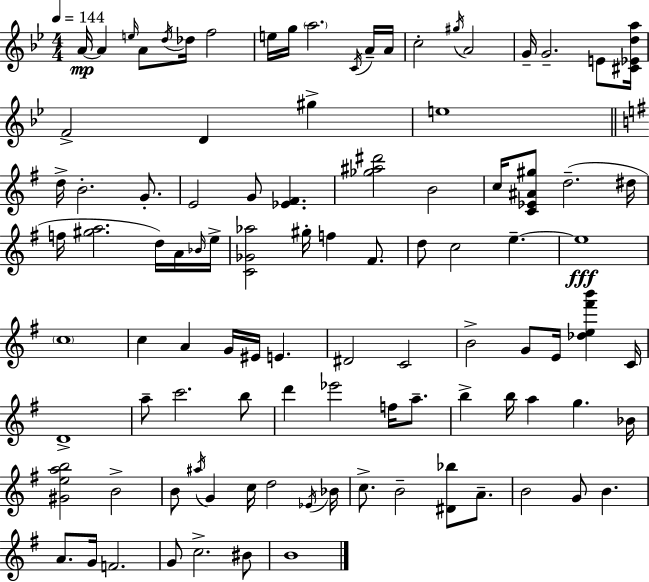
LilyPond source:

{
  \clef treble
  \numericTimeSignature
  \time 4/4
  \key g \minor
  \tempo 4 = 144
  a'16~\mp a'4 \grace { e''16 } a'8 \acciaccatura { d''16 } des''16 f''2 | e''16 g''16 \parenthesize a''2. \acciaccatura { c'16 } a'16-- a'16 | c''2-. \acciaccatura { gis''16 } a'2 | g'16-- g'2.-- e'8 <cis' ees' d'' a''>16 | \break f'2-> d'4 gis''4-> | e''1 | \bar "||" \break \key g \major d''16-> b'2.-. g'8.-. | e'2 g'8 <ees' fis'>4. | <ges'' ais'' dis'''>2 b'2 | c''16 <c' ees' ais' gis''>8 d''2.--( dis''16 | \break f''16 <gis'' a''>2. d''16) a'16 \grace { bes'16 } e''16-> | <c' ges' aes''>2 gis''16-. f''4 fis'8. | d''8 c''2 e''4.--~ | e''1\fff | \break \parenthesize c''1 | c''4 a'4 g'16 eis'16 e'4. | dis'2 c'2 | b'2-> g'8 e'16 <des'' e'' fis''' b'''>4 c'16 | \break d'1-> | a''8-- c'''2. b''8 | d'''4 ees'''2 f''16 a''8.-- | b''4-> b''16 a''4 g''4. bes'16 | \break <gis' e'' a'' b''>2 b'2-> | b'8 \acciaccatura { ais''16 } g'4 c''16 d''2 \acciaccatura { ees'16 } bes'16 | c''8.-> b'2-- <dis' bes''>8 a'8.-- | b'2 g'8 b'4. | \break a'8. g'16 f'2. | g'8 c''2.-> bis'8 | b'1 | \bar "|."
}